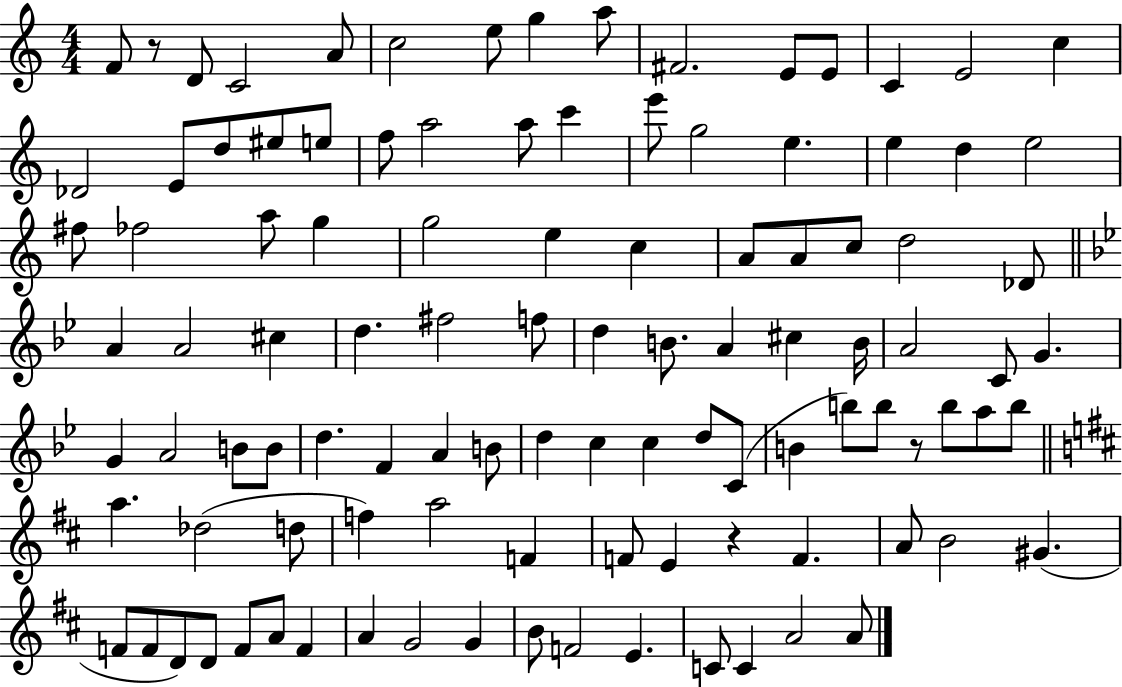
X:1
T:
M:4/4
L:1/8
K:C
F z D C4 A | c4 e g2 a | ^F6 E E | C2 E4 c2 |
_D4 E =d ^e =e | f a4 a c'2 | e' g4 e3 | e2 d2 e4 |
^f _f4 a g2 | g4 e2 c2 | A A c d4 _D ||
K:Bb
A2 A4 ^c2 | d3 ^f4 =f | d2 =B3/2 A2 ^c2 =B/2 | A4 C G3 |
G2 A4 =B =B | d3 F2 A2 =B | d2 c2 c2 d (C | =B2 =b) =b z =b a =b ||
K:Bm
a3 (_d4 =d | =f2) a4 =F2 | =F E2 z2 =F3 | A B4 (^G3 |
=F =F D) D =F A =F2 | A2 G4 G2 | B =F4 E3 | =C =C2 A4 A |]